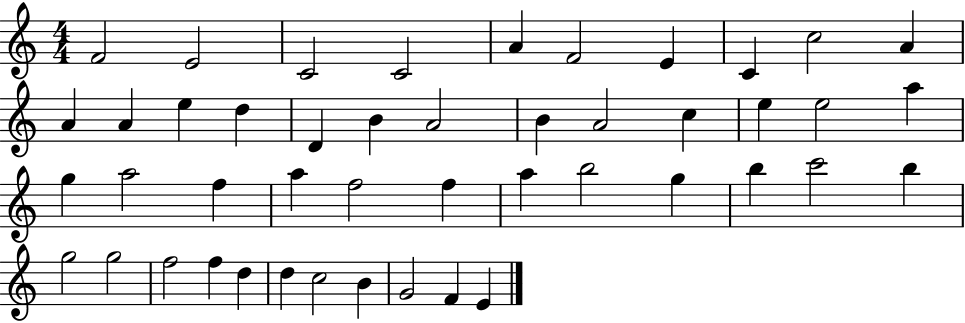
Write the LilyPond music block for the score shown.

{
  \clef treble
  \numericTimeSignature
  \time 4/4
  \key c \major
  f'2 e'2 | c'2 c'2 | a'4 f'2 e'4 | c'4 c''2 a'4 | \break a'4 a'4 e''4 d''4 | d'4 b'4 a'2 | b'4 a'2 c''4 | e''4 e''2 a''4 | \break g''4 a''2 f''4 | a''4 f''2 f''4 | a''4 b''2 g''4 | b''4 c'''2 b''4 | \break g''2 g''2 | f''2 f''4 d''4 | d''4 c''2 b'4 | g'2 f'4 e'4 | \break \bar "|."
}